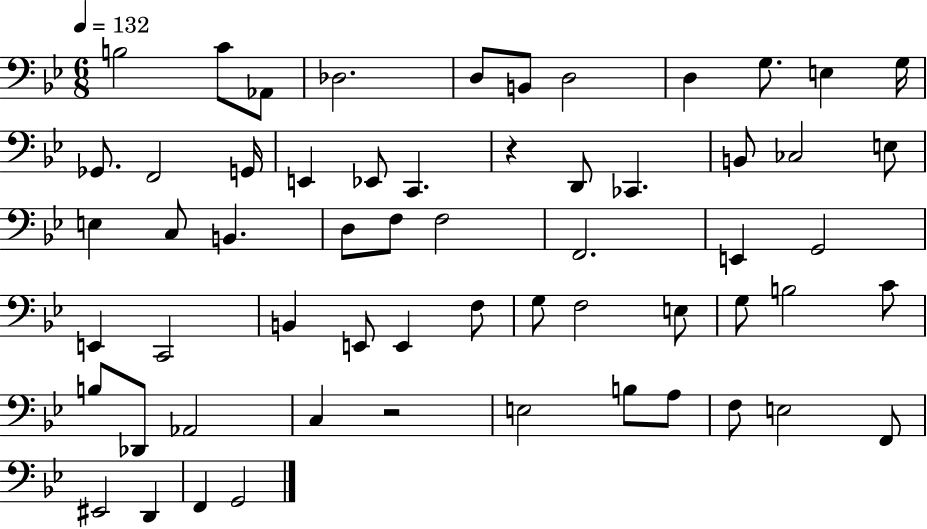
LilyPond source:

{
  \clef bass
  \numericTimeSignature
  \time 6/8
  \key bes \major
  \tempo 4 = 132
  b2 c'8 aes,8 | des2. | d8 b,8 d2 | d4 g8. e4 g16 | \break ges,8. f,2 g,16 | e,4 ees,8 c,4. | r4 d,8 ces,4. | b,8 ces2 e8 | \break e4 c8 b,4. | d8 f8 f2 | f,2. | e,4 g,2 | \break e,4 c,2 | b,4 e,8 e,4 f8 | g8 f2 e8 | g8 b2 c'8 | \break b8 des,8 aes,2 | c4 r2 | e2 b8 a8 | f8 e2 f,8 | \break eis,2 d,4 | f,4 g,2 | \bar "|."
}